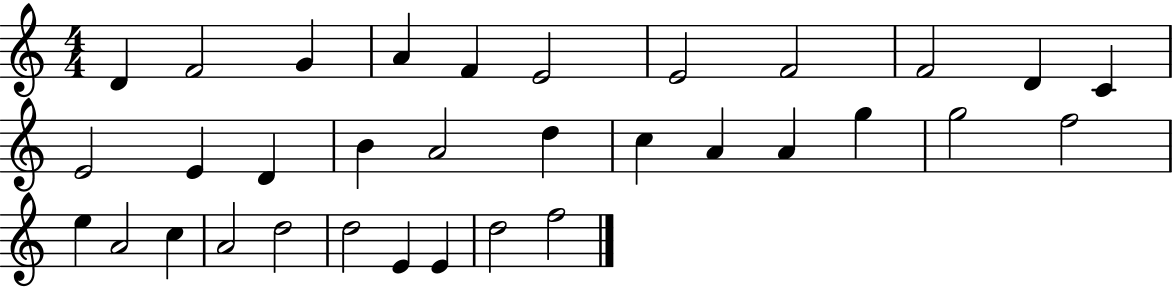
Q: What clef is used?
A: treble